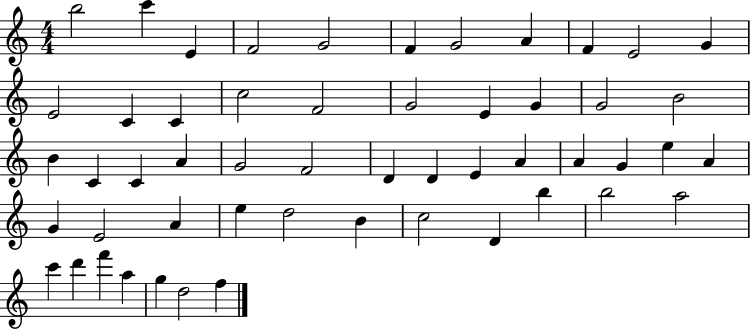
X:1
T:
M:4/4
L:1/8
K:C
b4 c'2 E2 | F4 G4 | F2 G4 A2 | F2 E4 G2 |
E4 C2 C2 | c4 F4 | G4 E2 G2 | G4 B4 |
B2 C2 C2 A2 | G4 F4 | D2 D2 E2 A2 | A2 G2 e2 A2 |
G2 E4 A2 | e2 d4 B2 | c4 D2 b2 | b4 a4 |
c'2 d'2 f'2 a2 | g2 d4 f2 |]